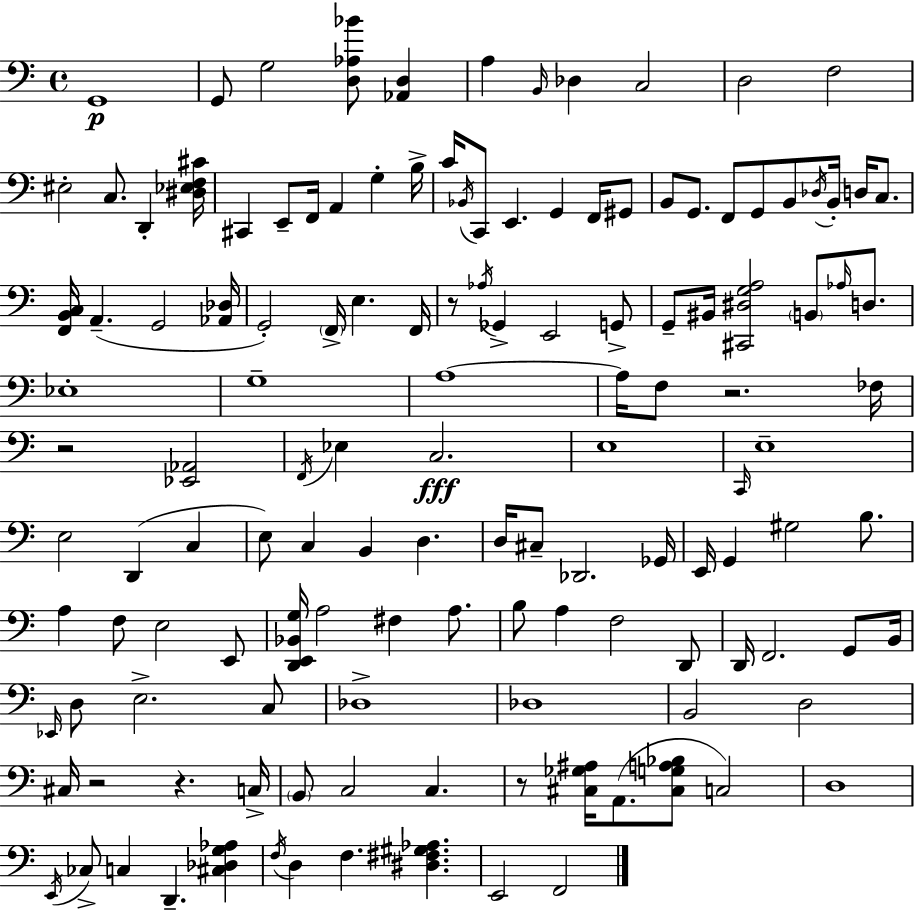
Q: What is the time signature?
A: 4/4